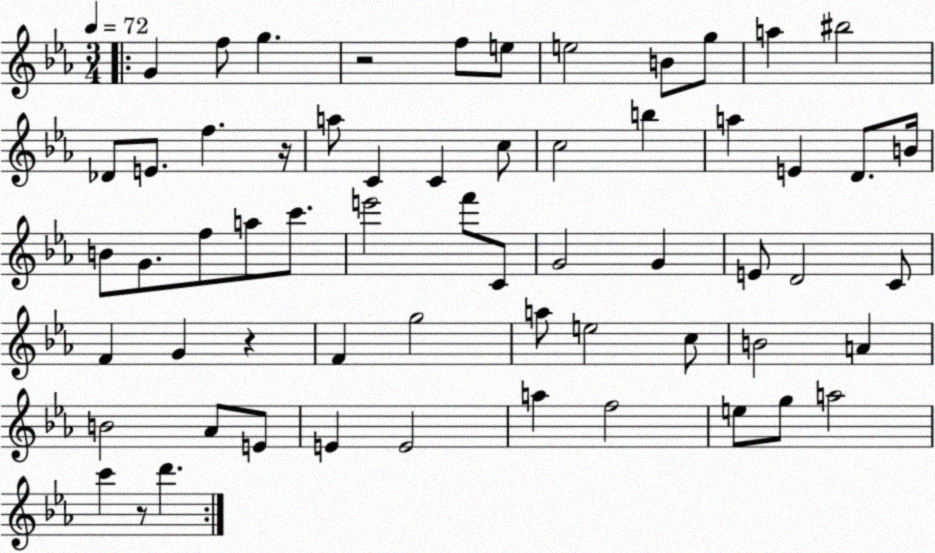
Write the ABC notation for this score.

X:1
T:
M:3/4
L:1/8
Q:1/4=72
K:Eb
|: G2 f g3 | z4 f =e | =e4 =B g | =a2 ^b4 |
_D =E3/2 f3 z/2 | =a C2 C2 c | c4 =b2 | =a2 =E2 D3/2 =B/2 |
=B G3/2 f =a c'3/2 | =e'4 f' C | G4 G2 | =E D4 C |
F2 G2 z2 | F2 g4 | =a =e4 c | =B4 =A2 |
=B4 A =E | =E2 =E4 | =a2 f4 | =e g =a4 |
c'2 z d'3 :|